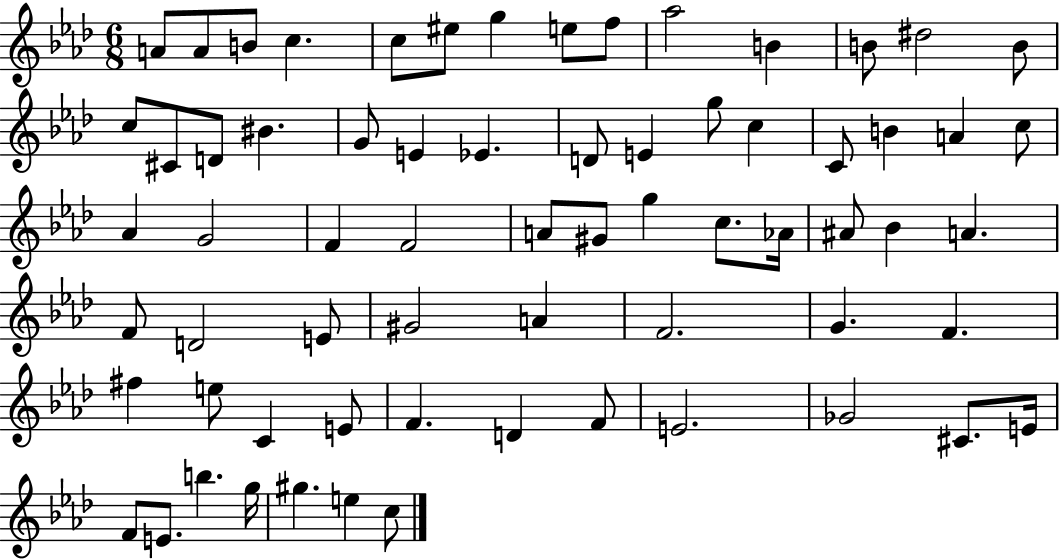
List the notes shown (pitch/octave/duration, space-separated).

A4/e A4/e B4/e C5/q. C5/e E#5/e G5/q E5/e F5/e Ab5/h B4/q B4/e D#5/h B4/e C5/e C#4/e D4/e B#4/q. G4/e E4/q Eb4/q. D4/e E4/q G5/e C5/q C4/e B4/q A4/q C5/e Ab4/q G4/h F4/q F4/h A4/e G#4/e G5/q C5/e. Ab4/s A#4/e Bb4/q A4/q. F4/e D4/h E4/e G#4/h A4/q F4/h. G4/q. F4/q. F#5/q E5/e C4/q E4/e F4/q. D4/q F4/e E4/h. Gb4/h C#4/e. E4/s F4/e E4/e. B5/q. G5/s G#5/q. E5/q C5/e